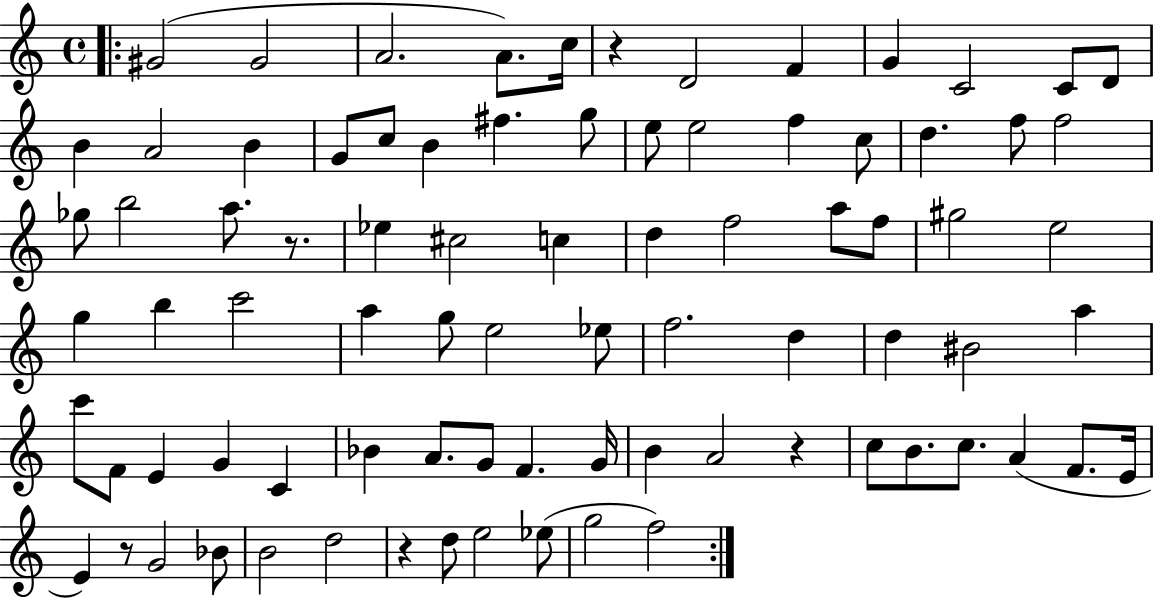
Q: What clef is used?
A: treble